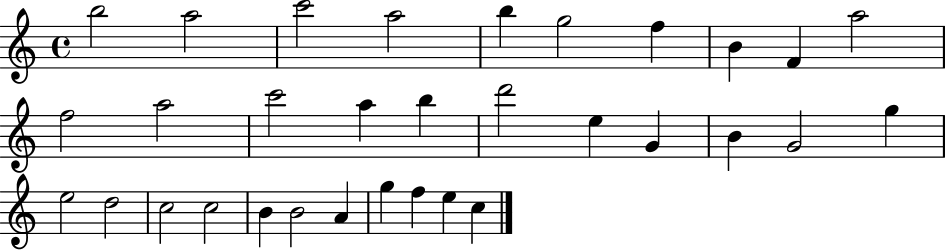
B5/h A5/h C6/h A5/h B5/q G5/h F5/q B4/q F4/q A5/h F5/h A5/h C6/h A5/q B5/q D6/h E5/q G4/q B4/q G4/h G5/q E5/h D5/h C5/h C5/h B4/q B4/h A4/q G5/q F5/q E5/q C5/q